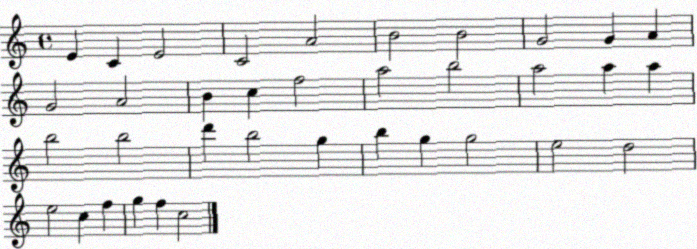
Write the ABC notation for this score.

X:1
T:
M:C
L:1/8
K:C
E2 C2 E4 | C4 A4 | B4 B4 | G4 G2 A2 |
G4 A4 | B2 c2 f4 | a4 b4 | a4 a2 a2 |
b4 b4 | d'2 b4 g2 | b2 g2 g4 | e4 d4 |
e4 c2 f2 | g2 f2 c4 |]